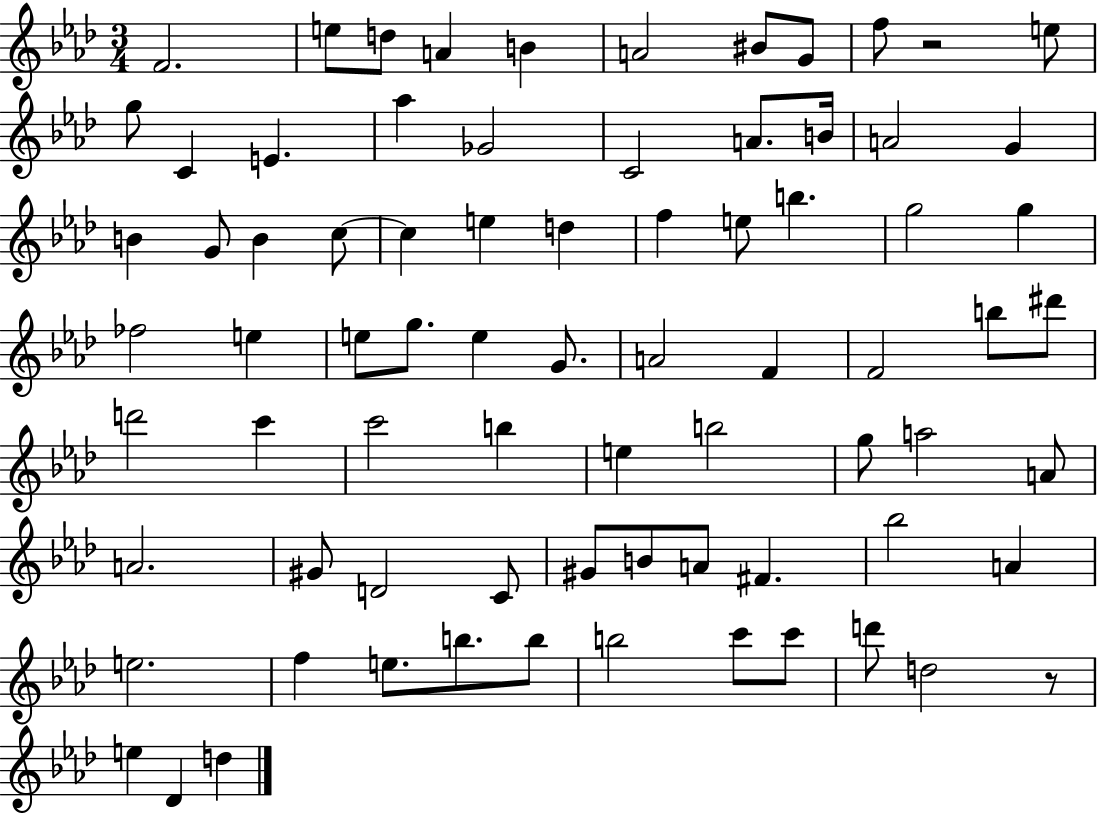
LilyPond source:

{
  \clef treble
  \numericTimeSignature
  \time 3/4
  \key aes \major
  f'2. | e''8 d''8 a'4 b'4 | a'2 bis'8 g'8 | f''8 r2 e''8 | \break g''8 c'4 e'4. | aes''4 ges'2 | c'2 a'8. b'16 | a'2 g'4 | \break b'4 g'8 b'4 c''8~ | c''4 e''4 d''4 | f''4 e''8 b''4. | g''2 g''4 | \break fes''2 e''4 | e''8 g''8. e''4 g'8. | a'2 f'4 | f'2 b''8 dis'''8 | \break d'''2 c'''4 | c'''2 b''4 | e''4 b''2 | g''8 a''2 a'8 | \break a'2. | gis'8 d'2 c'8 | gis'8 b'8 a'8 fis'4. | bes''2 a'4 | \break e''2. | f''4 e''8. b''8. b''8 | b''2 c'''8 c'''8 | d'''8 d''2 r8 | \break e''4 des'4 d''4 | \bar "|."
}